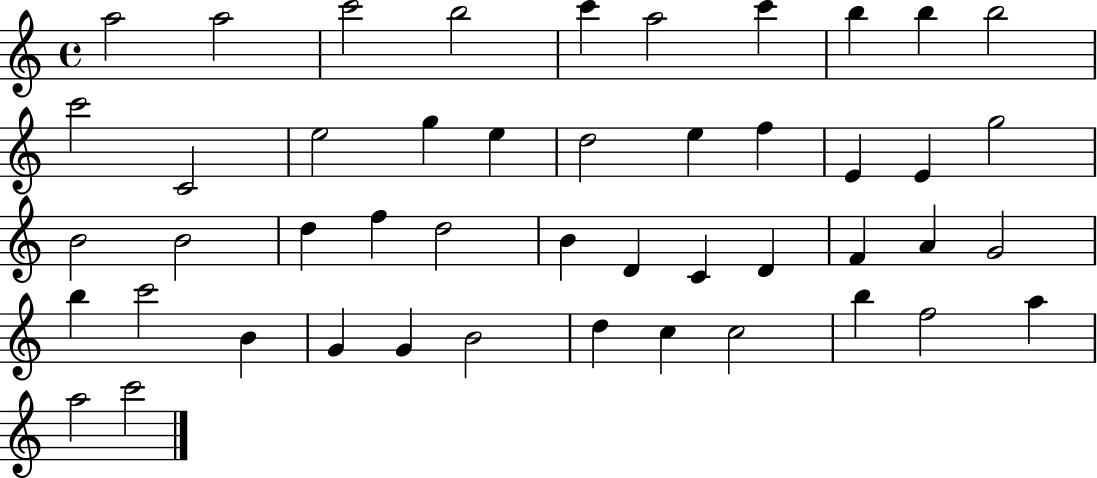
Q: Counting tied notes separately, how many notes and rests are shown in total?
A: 47